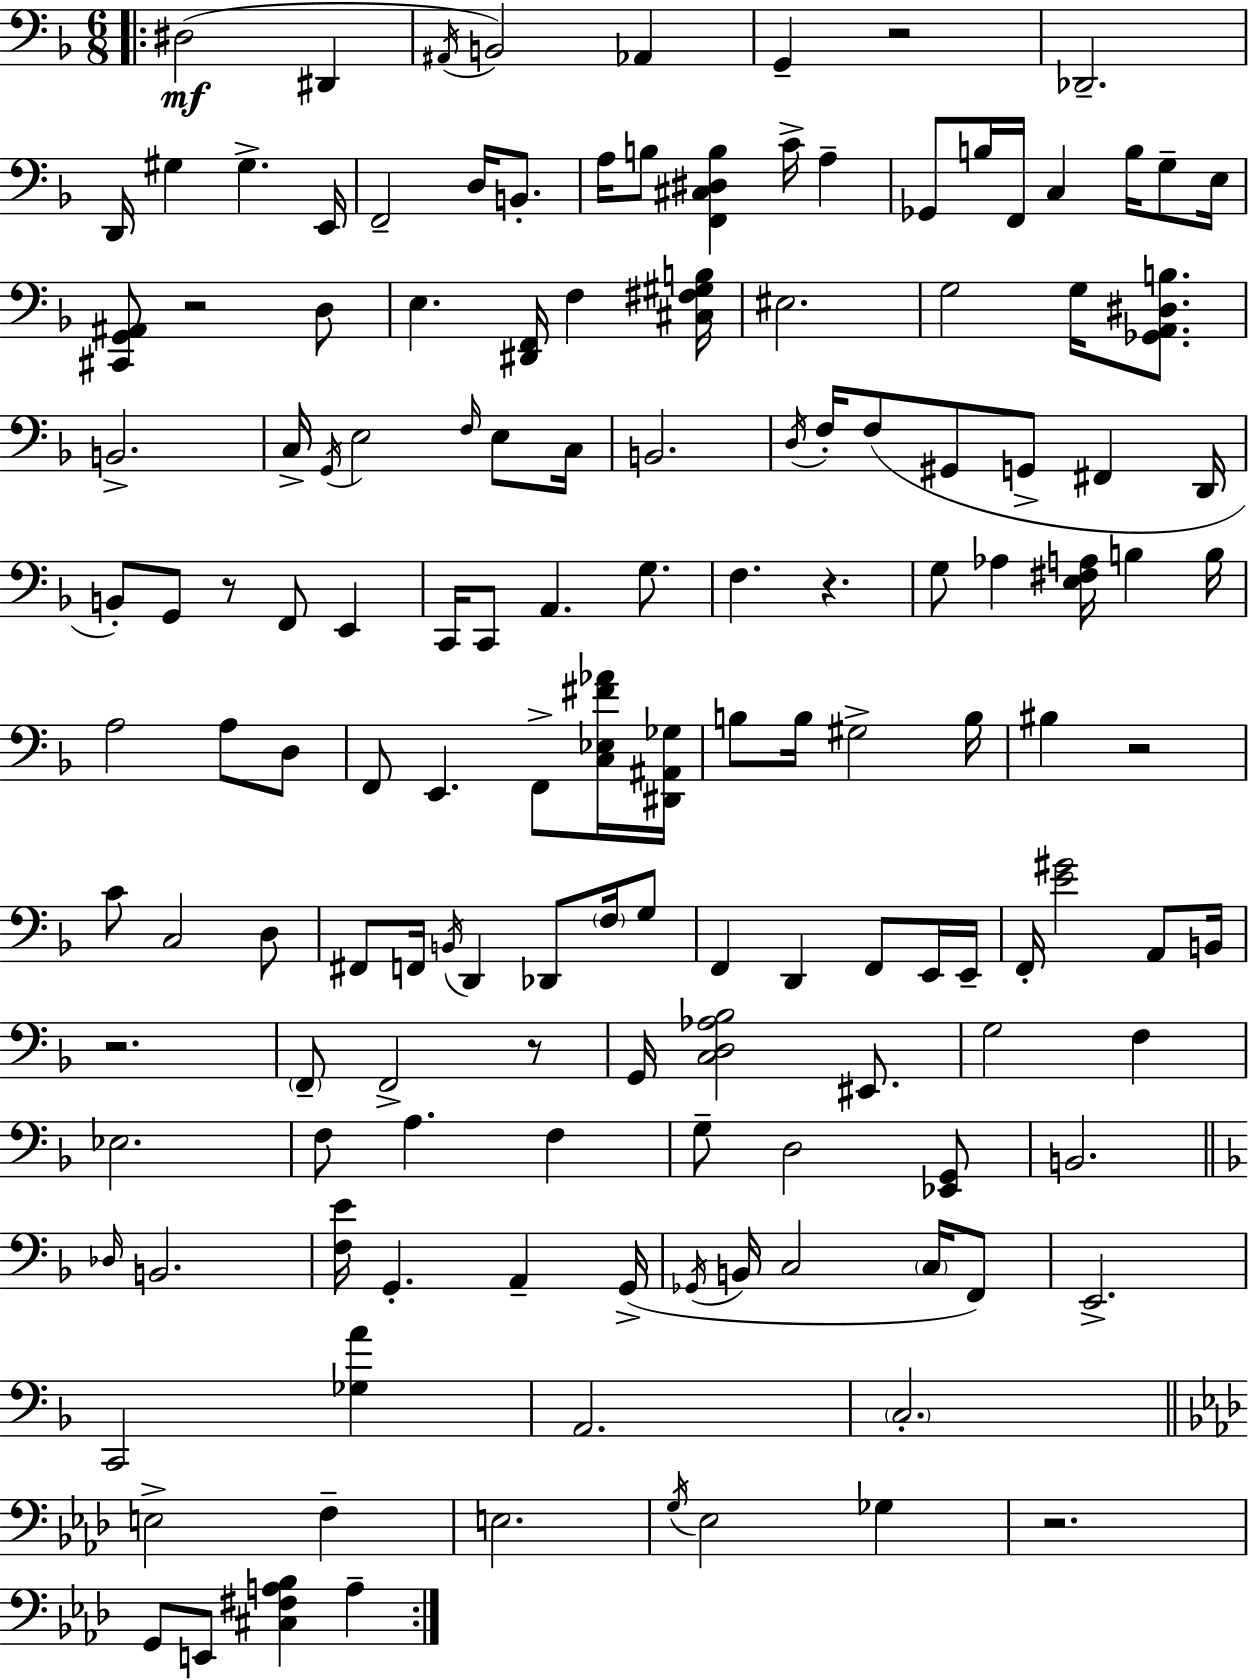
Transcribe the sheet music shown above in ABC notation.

X:1
T:
M:6/8
L:1/8
K:Dm clef=bass
|: (!mf!^D,4 ^D,,2 | {/^A,,/2} =B,,4) _A,,2 | !tenuto!G,,2 z4 | !tenuto!_D,,6 |
D,,/2 ^G,2 !accent!^G,3 E,,/2 | !tenuto!F,,4 D,/2 .=B,,3/2 | A,/2 =B, [F,,^C,^D,=B,]2 !accent!=C/2 !tenuto!A,2 | _G,, =B,/2 F,,/2 C,2 =B,/2 !tenuto!=G, E,/2 |
[^C,,G,,^A,,] z4 D, | E,3 [^D,,F,,]/2 F,2 [^C,^F,^G,=B,]/2 | ^E,6 | G,4 G,/2 [_G,,A,,^D,=B,]3/2 |
!accent!=B,,6 | !accent!C,/2 {/G,,/2} E,4 {F,/2} E, C,/2 | =B,,6 | {/D,/2} .F,/2 (F, ^G,, !accent!=G,, ^F,,2 D,,/2 |
.=B,,) G,, z F,, E,,2 | C,,/2 C,, A,,3 G,3/2 | F,3 z3 | G, _A,2 [E,^F,=A,]/2 =B,2 =B,/2 |
A,4 A, D, | F,, E,,3 !accent!F,, [C,_E,^F_A]/2 [^D,,^A,,_G,]/2 | =B, =B,/2 !accent!^G,4 =B,/2 | ^B,2 z4 |
C C,4 D, | ^F,, =F,,/2 {/=B,,/2} D,,2 _D,, =F,/2 G, | F,,2 D,,2 F,, E,,/2 !tenuto!E,,/2 | .F,,/2 [E^G]4 A,, =B,,/2 |
z6 | !tenuto!F,, !accent!F,,4 z | G,,/2 [C,D,_A,B,]4 ^E,,3/2 | G,4 F,2 |
_E,6 | F, A,3 F,2 | !tenuto!G, D,4 [_E,,G,,] | =B,,6 ||
K:F clef=bass
{_D,/2} =B,,6 | [F,E]/2 .G,,3 !tenuto!A,,2 (!accent!G,,/2 | {/_G,,/2} =B,,/2 C,4 C,/2 F,,) | !accent!E,,6 |
C,,4 [_G,A]2 | A,,6 | .C,6 ||
K:Ab clef=bass
!accent!=E,4 !tenuto!F,2 | =E,6 | {/G,/2} E,4 _G,2 | z6 |
G,, =E,, [^C,^F,=A,B,]2 !tenuto!=A,2 :|